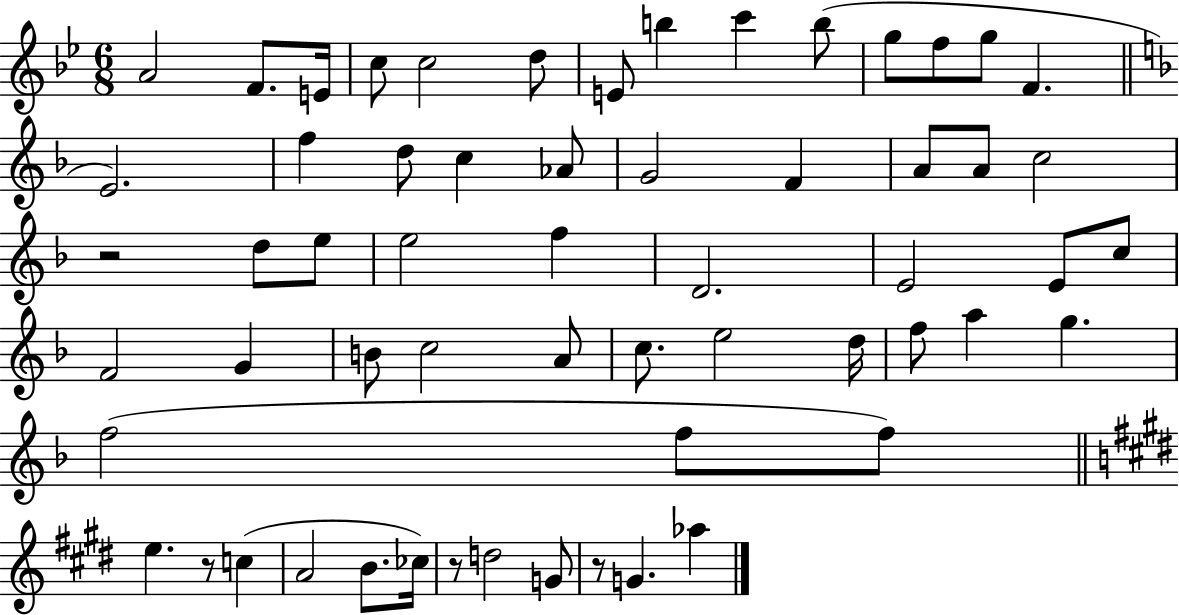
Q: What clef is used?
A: treble